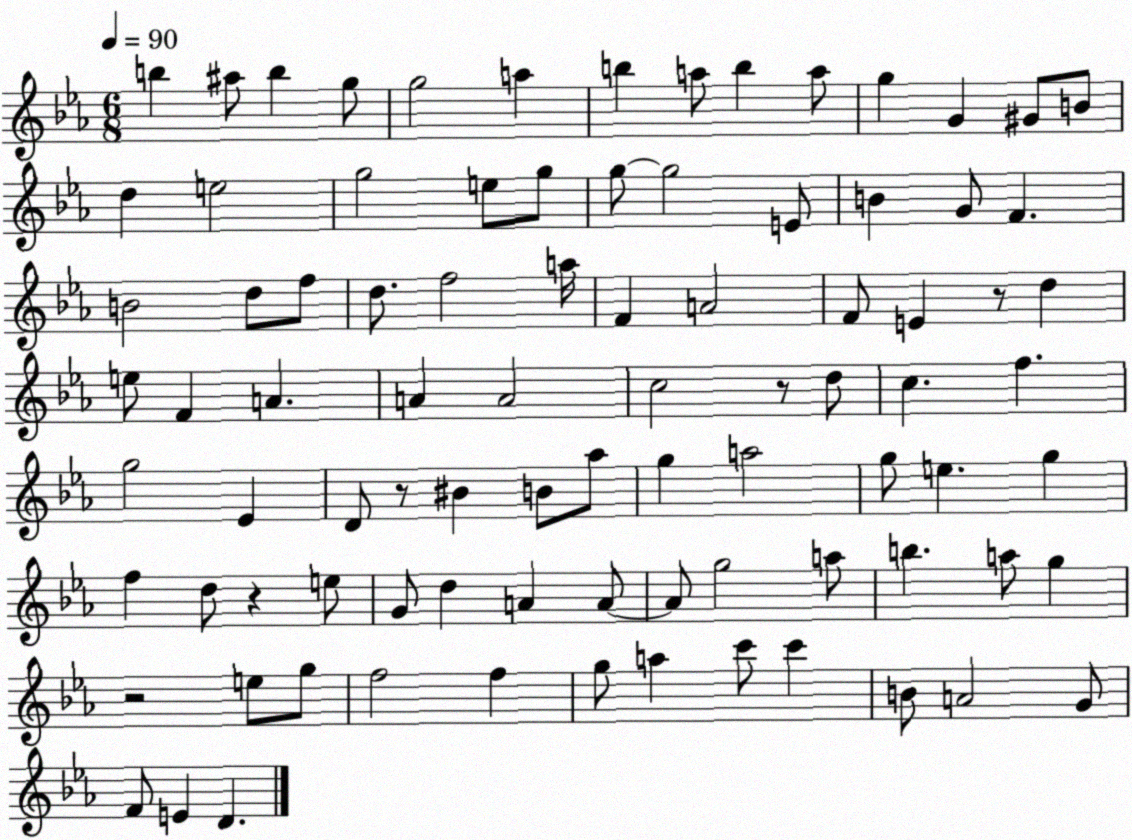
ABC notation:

X:1
T:
M:6/8
L:1/8
Q:1/4=90
K:Eb
=b2 ^a =b2 g | g4 =a2 | =b2 =a =b2 =a | g2 G2 ^G =B |
d2 =e4 | g4 =e g | g- g4 =E | =B2 G F3 |
=B4 d f | d3/2 f4 =a/2 | F2 =A4 | F =E2 z d2 |
=e F2 =A3 | =A2 =A4 | c4 z d | c3 f3 |
g4 E2 | D z ^B2 =B a | g2 =a4 | g =e3 g2 |
f2 d z2 =e | G d2 =A2 =A- | =A g4 =a | =b3 =a g2 |
z4 =e g | f4 f2 | g =a2 c' c'2 | =B =A4 G |
F =E2 D3 |]